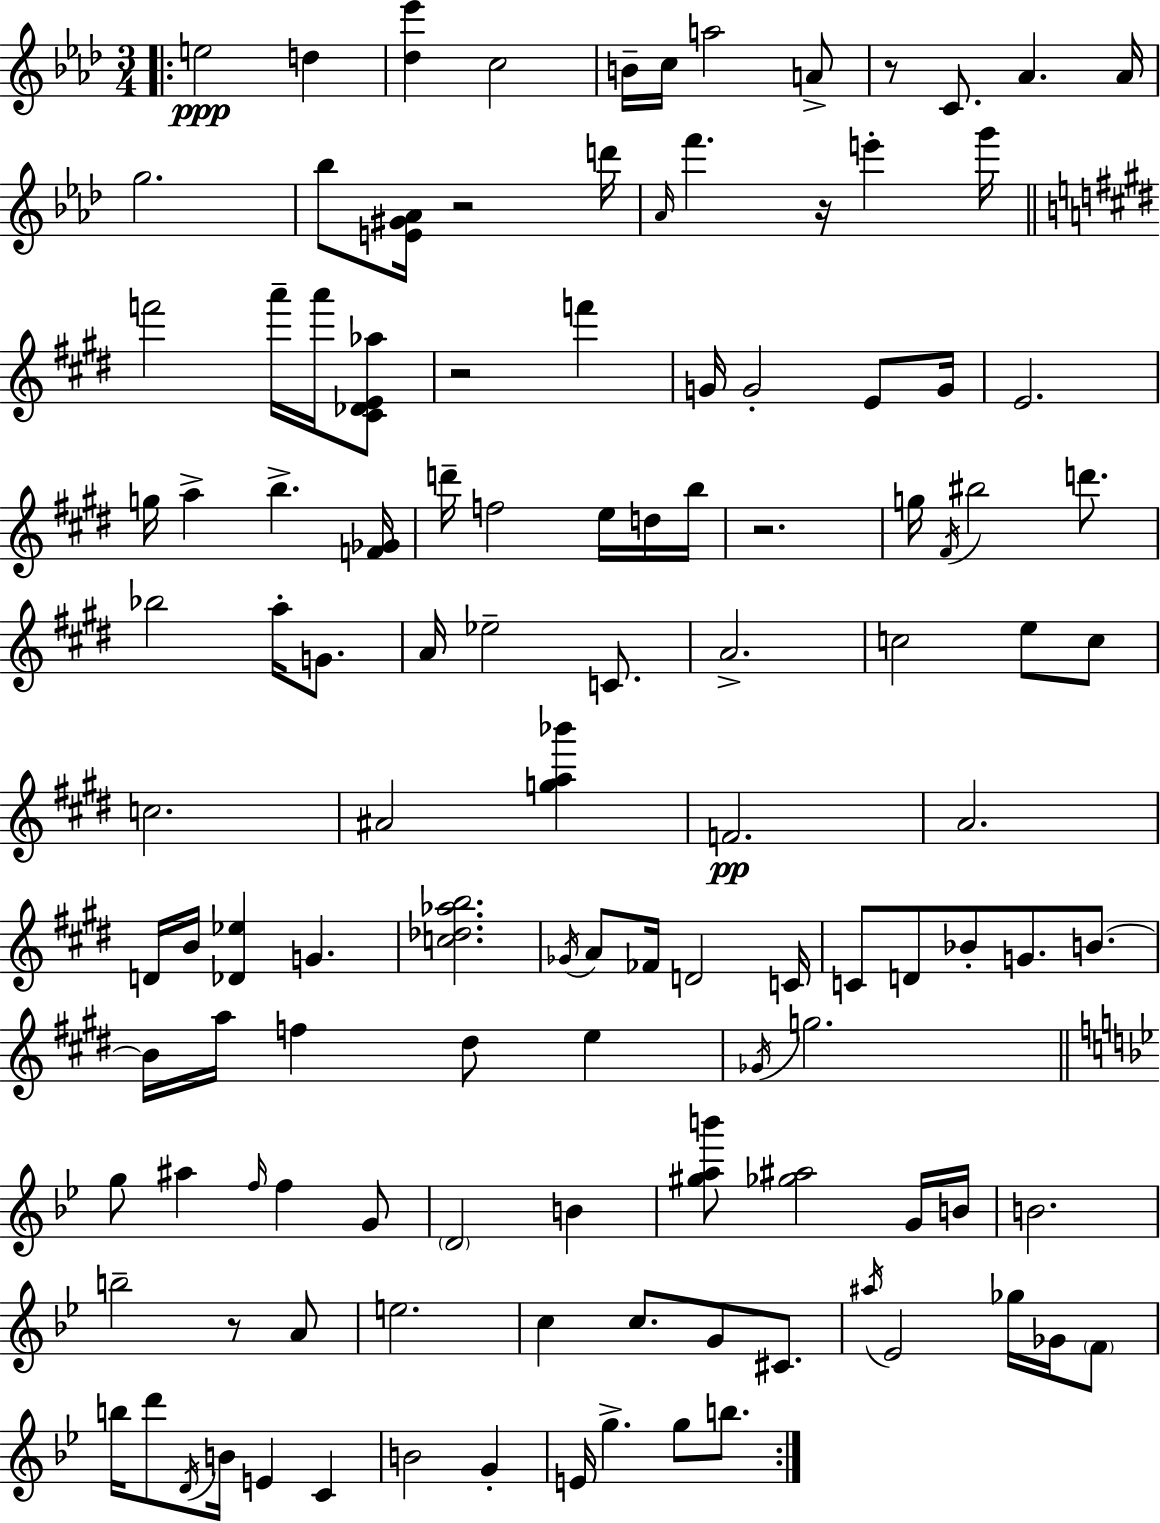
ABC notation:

X:1
T:
M:3/4
L:1/8
K:Ab
|: !ppp!=e4 =d2 | [de']2 c4 | !tenuto!=B/2 c/2 =a4 !accent!=A | z C3/2 A3 A/2 |
g6 | b [=E^GA]/2 z4 =d'/2 | {A/2} f'3 z/2 .=e'2 g'/2 ||
K:E
=f'4 !tenuto!a'/2 a'/2 [C_DE_a] | z4 =f'2 | =G/2 .=G4 E =G/2 | E6 |
=g/2 !accent!a2 !accent!b3 [=F_G]/2 | !tenuto!=d'/2 =f4 e/2 =d/2 b/2 | z6 | =g/2 {/F/2} ^b4 =d'3/2 |
_b4 .a/2 =G3/2 | A/2 !tenuto!_e4 =C3/2 | !accent!A6 | =c4 e =c |
=c6 | ^A4 [=g=a_b']2 | !pp!=F6 | A6 |
=D/2 B/2 [_D_e]2 =G3 | [=c_d_ab]6 | {/_G/2} A _F/2 =D4 =C/2 | =C =D ._B =G3/2 =B3/2- |
B/2 a/2 =f2 d e2 | {/_G/2} =g6 ||
K:Bb
g ^a2 {f/2} f2 G | D4 =B2 | [^ga=b'] [_g^a]4 =G/2 =B/2 | =B6 |
!tenuto!=b4 z A | =e6 | c2 c3/2 G ^C3/2 | {/^a/2} E4 _g/2 _G/2 F |
=b/2 d' {/D/2} =B/2 =E2 C2 | =B4 .G2 | =E/2 !accent!g3 g =b3/2 :|